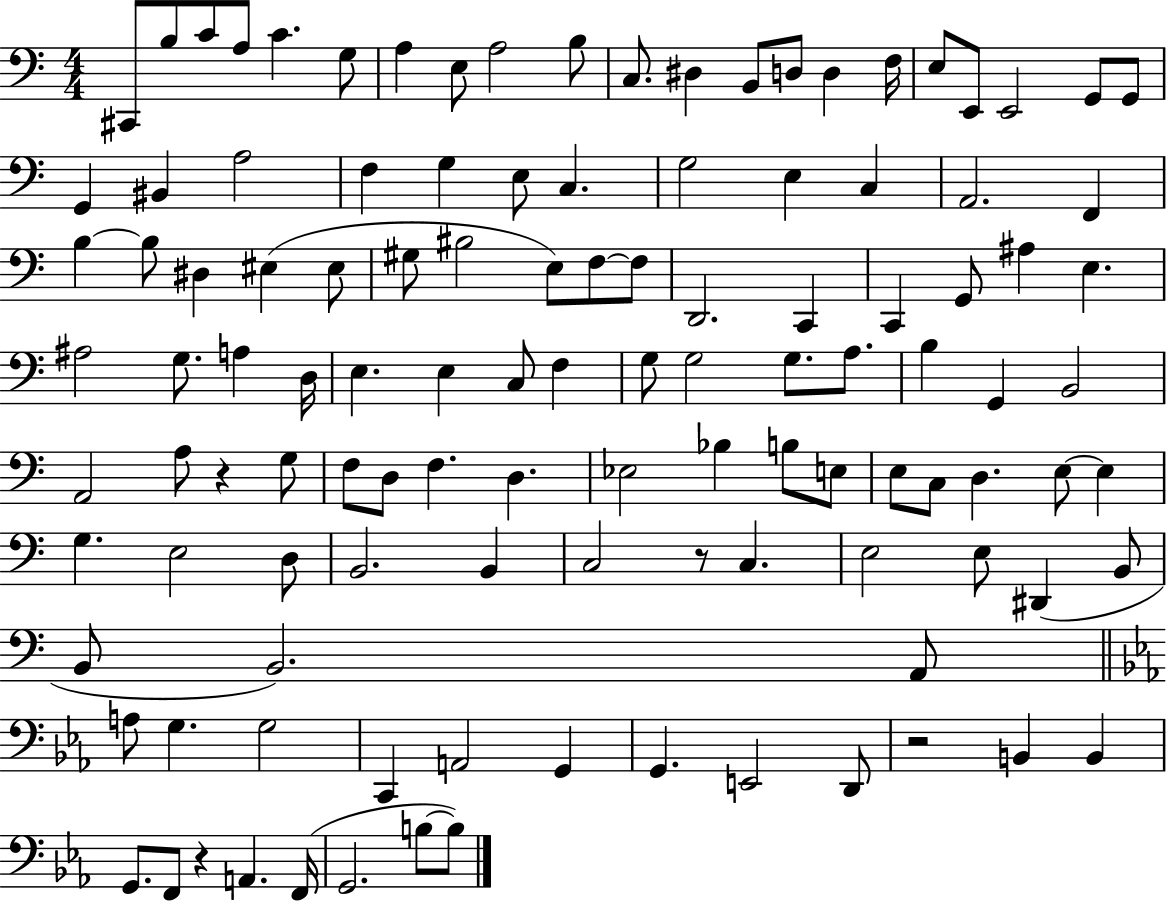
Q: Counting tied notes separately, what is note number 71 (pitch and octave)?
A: D3